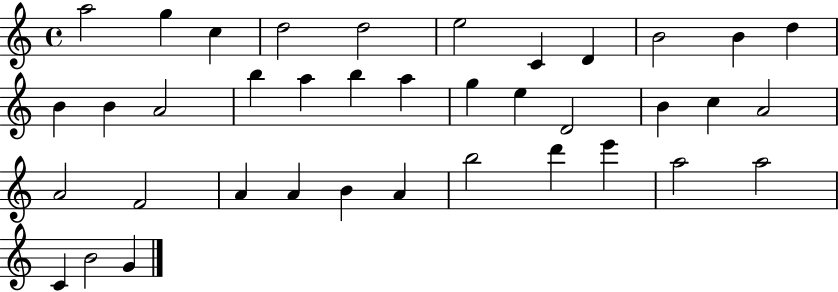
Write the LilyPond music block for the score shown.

{
  \clef treble
  \time 4/4
  \defaultTimeSignature
  \key c \major
  a''2 g''4 c''4 | d''2 d''2 | e''2 c'4 d'4 | b'2 b'4 d''4 | \break b'4 b'4 a'2 | b''4 a''4 b''4 a''4 | g''4 e''4 d'2 | b'4 c''4 a'2 | \break a'2 f'2 | a'4 a'4 b'4 a'4 | b''2 d'''4 e'''4 | a''2 a''2 | \break c'4 b'2 g'4 | \bar "|."
}